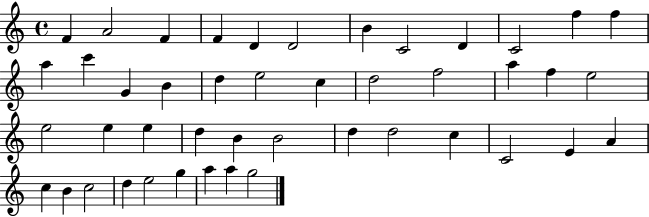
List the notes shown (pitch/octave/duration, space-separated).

F4/q A4/h F4/q F4/q D4/q D4/h B4/q C4/h D4/q C4/h F5/q F5/q A5/q C6/q G4/q B4/q D5/q E5/h C5/q D5/h F5/h A5/q F5/q E5/h E5/h E5/q E5/q D5/q B4/q B4/h D5/q D5/h C5/q C4/h E4/q A4/q C5/q B4/q C5/h D5/q E5/h G5/q A5/q A5/q G5/h